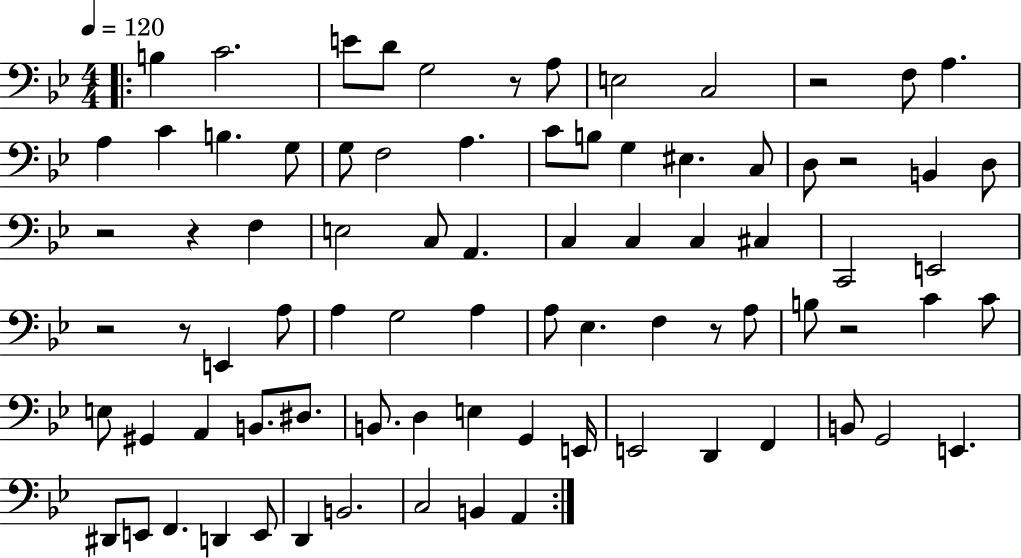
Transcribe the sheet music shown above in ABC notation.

X:1
T:
M:4/4
L:1/8
Q:1/4=120
K:Bb clef=bass
|: =B,2 C6 | =E D G,4 z A, | =E,4 C,4 | z4 F, A,3 |
A,2 C2 =B,3 G, | G, F,4 A,3 | C =B, G,2 ^E,3 C, | D, z4 =B,,2 D, |
z4 z2 F,2 | =E,4 C, A,,3 | C,2 C,2 C,2 ^C,2 | C,,4 =E,,4 |
z4 z =E,,2 A, | A,2 G,4 A,2 | A, E,3 F,2 z A, | =B, z4 C2 C |
=E, ^G,,2 A,,2 =B,,3/2 ^D,3/2 | =B,,3/2 D,2 =E,2 G,,2 =E,,/2 | =E,,4 D,,2 F,,2 | =B,, G,,4 =E,,3 |
^D,, =E,, F,,3 =D,,2 =E,, | D,,2 =B,,6 | C,4 =B,,2 A,,2 :|